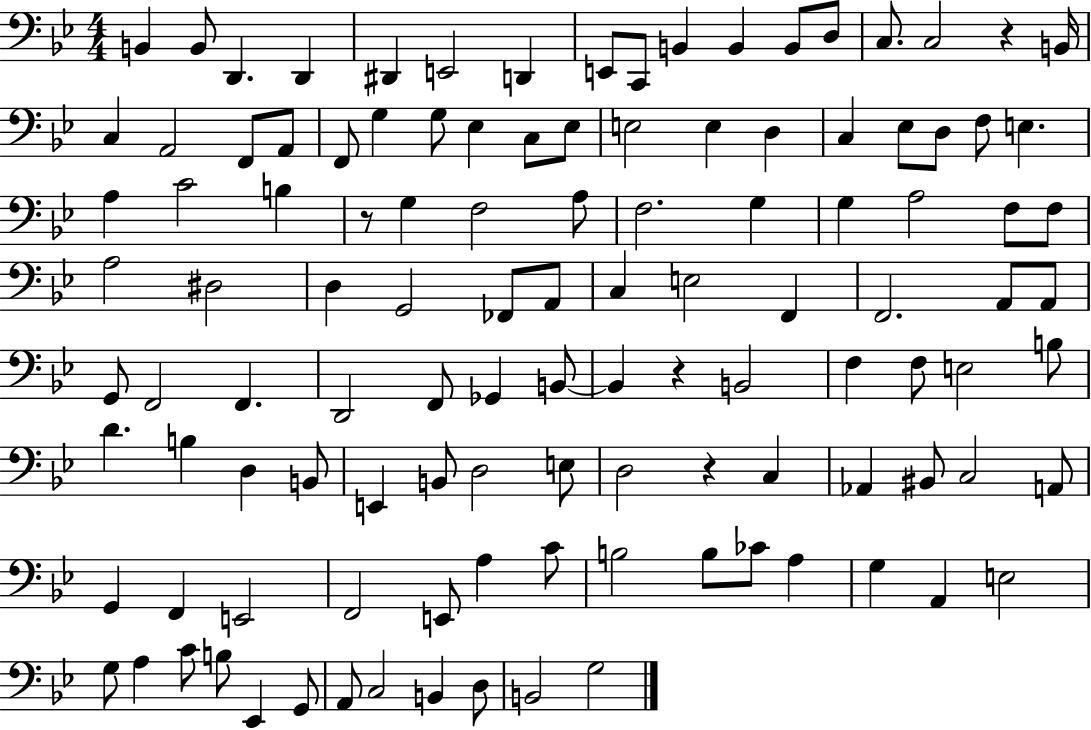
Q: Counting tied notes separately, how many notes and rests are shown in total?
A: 115